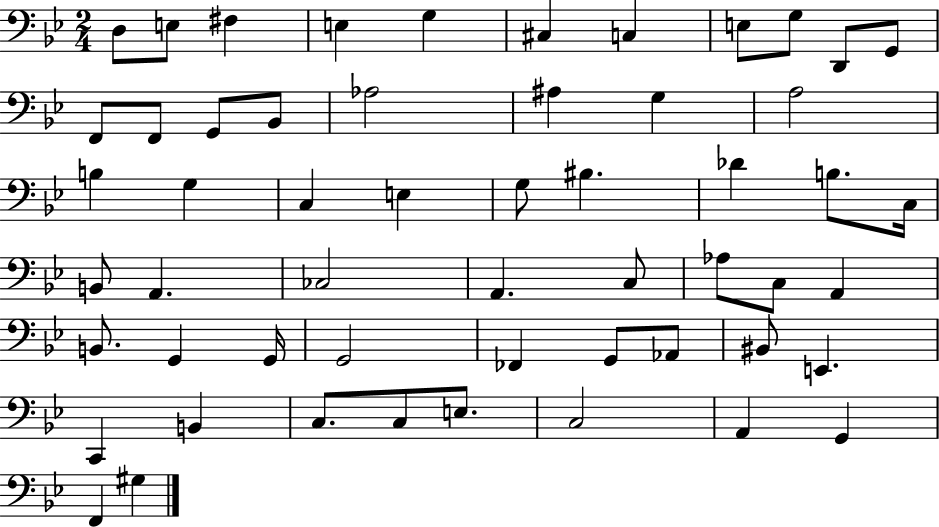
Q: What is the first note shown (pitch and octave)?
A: D3